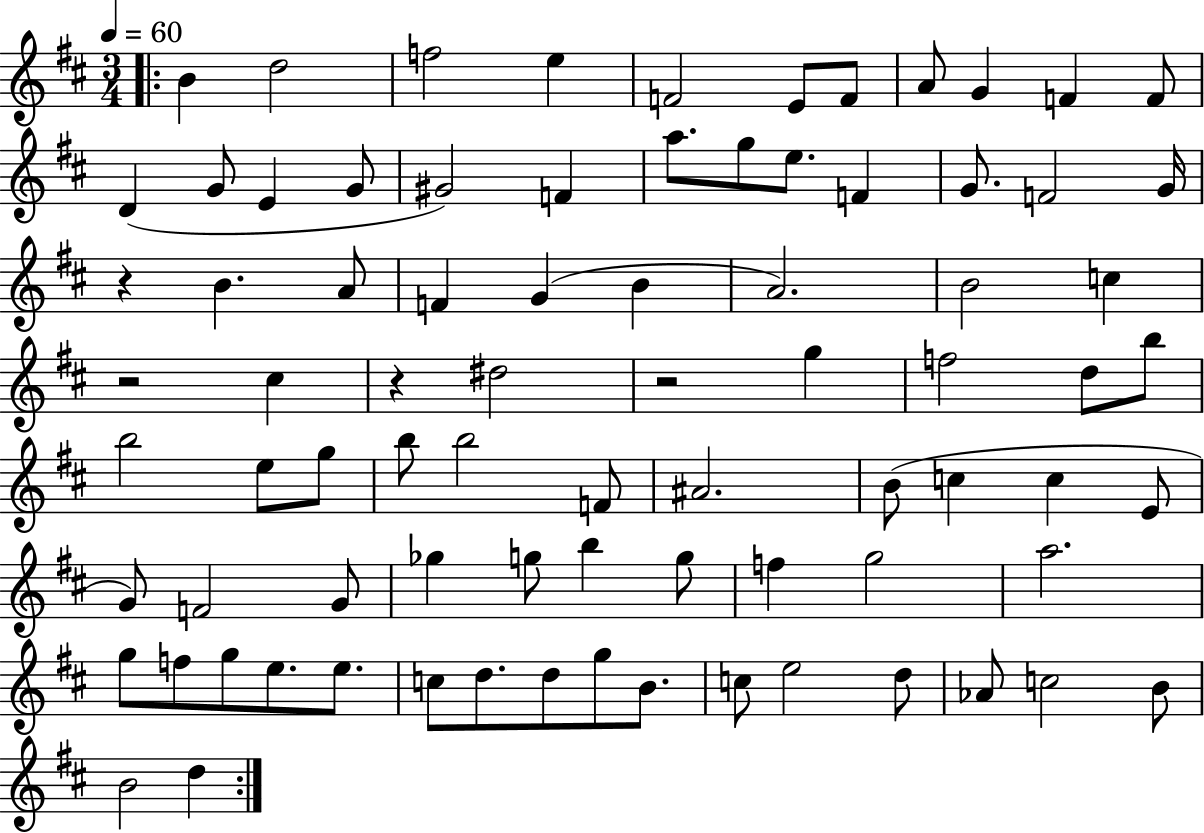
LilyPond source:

{
  \clef treble
  \numericTimeSignature
  \time 3/4
  \key d \major
  \tempo 4 = 60
  \repeat volta 2 { \bar ".|:" b'4 d''2 | f''2 e''4 | f'2 e'8 f'8 | a'8 g'4 f'4 f'8 | \break d'4( g'8 e'4 g'8 | gis'2) f'4 | a''8. g''8 e''8. f'4 | g'8. f'2 g'16 | \break r4 b'4. a'8 | f'4 g'4( b'4 | a'2.) | b'2 c''4 | \break r2 cis''4 | r4 dis''2 | r2 g''4 | f''2 d''8 b''8 | \break b''2 e''8 g''8 | b''8 b''2 f'8 | ais'2. | b'8( c''4 c''4 e'8 | \break g'8) f'2 g'8 | ges''4 g''8 b''4 g''8 | f''4 g''2 | a''2. | \break g''8 f''8 g''8 e''8. e''8. | c''8 d''8. d''8 g''8 b'8. | c''8 e''2 d''8 | aes'8 c''2 b'8 | \break b'2 d''4 | }
}